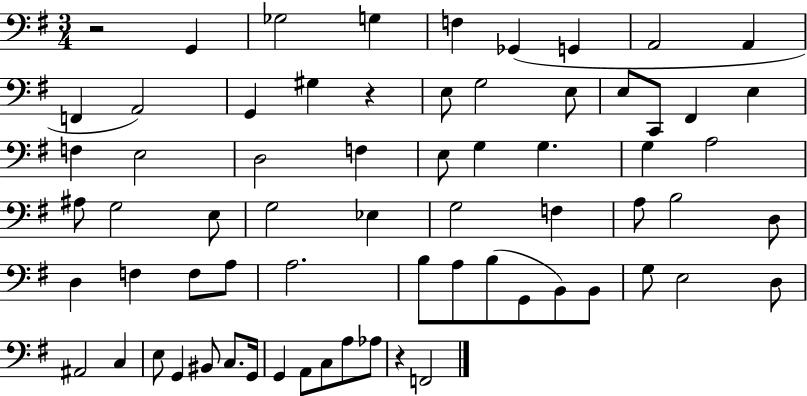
{
  \clef bass
  \numericTimeSignature
  \time 3/4
  \key g \major
  r2 g,4 | ges2 g4 | f4 ges,4( g,4 | a,2 a,4 | \break f,4 a,2) | g,4 gis4 r4 | e8 g2 e8 | e8 c,8 fis,4 e4 | \break f4 e2 | d2 f4 | e8 g4 g4. | g4 a2 | \break ais8 g2 e8 | g2 ees4 | g2 f4 | a8 b2 d8 | \break d4 f4 f8 a8 | a2. | b8 a8 b8( g,8 b,8) b,8 | g8 e2 d8 | \break ais,2 c4 | e8 g,4 bis,8 c8. g,16 | g,4 a,8 c8 a8 aes8 | r4 f,2 | \break \bar "|."
}